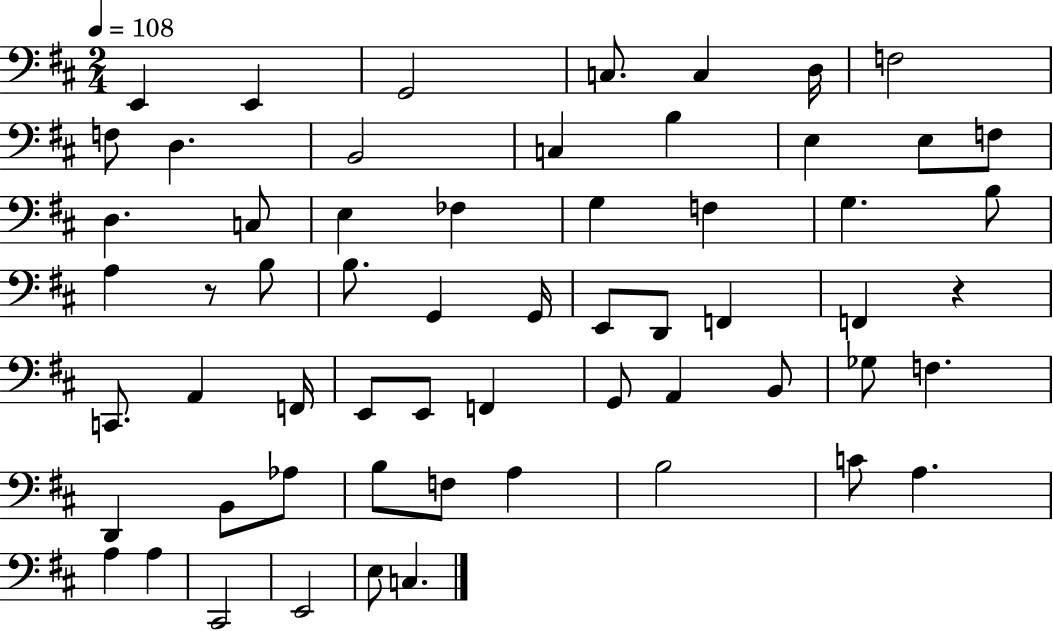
{
  \clef bass
  \numericTimeSignature
  \time 2/4
  \key d \major
  \tempo 4 = 108
  e,4 e,4 | g,2 | c8. c4 d16 | f2 | \break f8 d4. | b,2 | c4 b4 | e4 e8 f8 | \break d4. c8 | e4 fes4 | g4 f4 | g4. b8 | \break a4 r8 b8 | b8. g,4 g,16 | e,8 d,8 f,4 | f,4 r4 | \break c,8. a,4 f,16 | e,8 e,8 f,4 | g,8 a,4 b,8 | ges8 f4. | \break d,4 b,8 aes8 | b8 f8 a4 | b2 | c'8 a4. | \break a4 a4 | cis,2 | e,2 | e8 c4. | \break \bar "|."
}